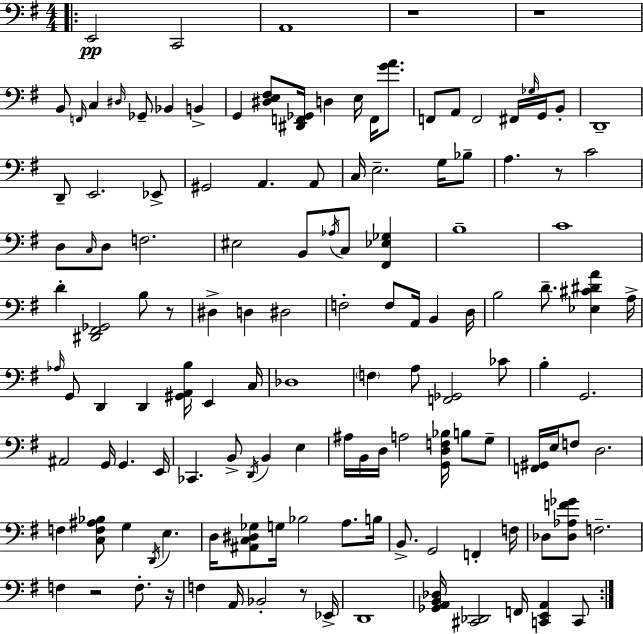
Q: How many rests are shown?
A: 7